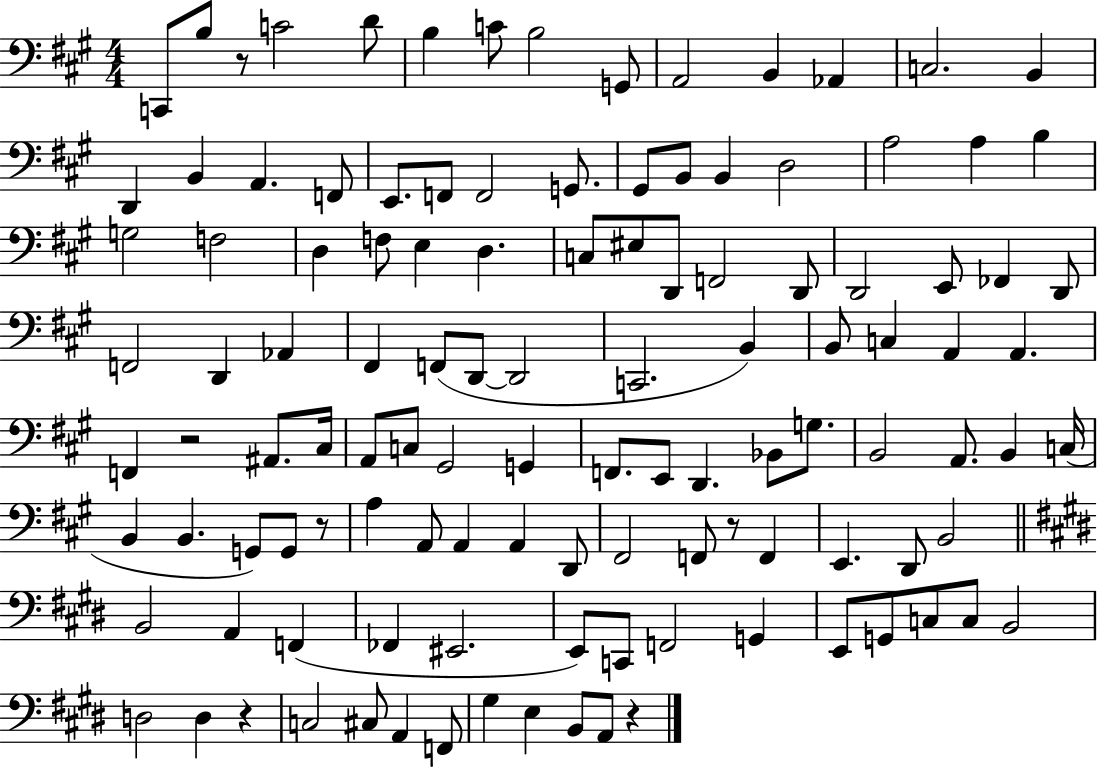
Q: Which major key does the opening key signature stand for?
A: A major